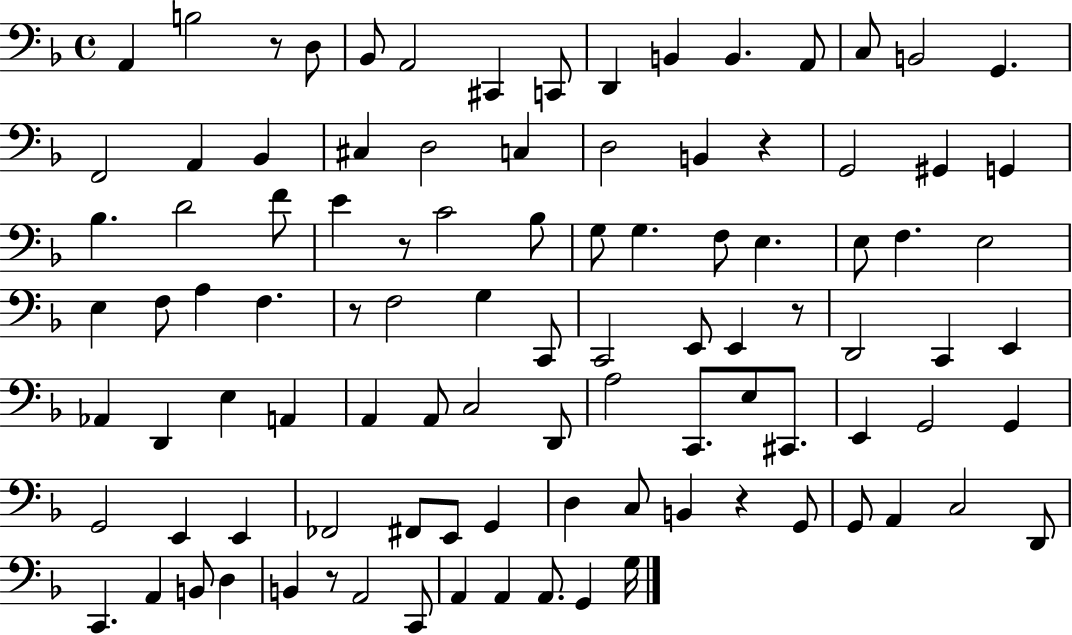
X:1
T:
M:C
L:1/8
K:F clef=bass
A,,2 =B,4 z D, | B,, A,,4 ^C,,2 =C,, | D,,2 =B,,2 =B,,3 A,, | C, =B,,4 G,,3 |
F,,4 A,,2 B,,2 | ^C,2 D,4 =C,2 | D,4 =B,,2 z2 | G,,4 ^G,,2 =G,,2 |
B,3 D4 F | E2 z C4 B, | G, G,3 F, E,3 | E, F,3 E,4 |
E,2 F, A,2 F,3 | z F,4 G,2 C,, | C,,4 E,, E,,2 z | D,,4 C,,2 E,,2 |
_A,,2 D,,2 E,2 =A,,2 | A,,2 A,, C,4 D,, | A,4 C,,3/2 E, ^C,,3/2 | E,,2 G,,4 G,,2 |
G,,4 E,,2 E,,2 | _F,,4 ^F,, E,, G,,2 | D,2 C, =B,,2 z2 G,, | G,, A,,2 C,4 D,, |
C,,3 A,,2 =B,, D,2 | =B,,2 z A,,4 C,, | A,,2 A,,2 A,,3/2 G,,2 G,/2 |]